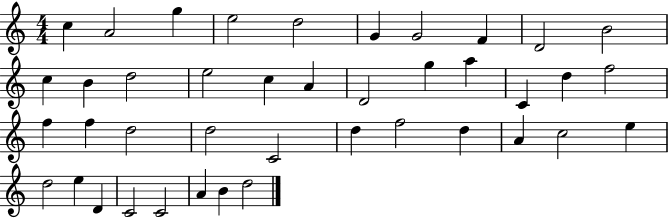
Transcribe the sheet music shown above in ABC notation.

X:1
T:
M:4/4
L:1/8
K:C
c2 A4 g2 | e4 d4 | G2 G4 F2 | D4 B4 |
c2 B2 d4 | e4 c2 A2 | D4 g2 a2 | C2 d2 f4 |
f2 f2 d4 | d4 C4 | d2 f4 d2 | A2 c4 e2 |
d4 e2 D2 | C4 C4 | A2 B2 d4 |]